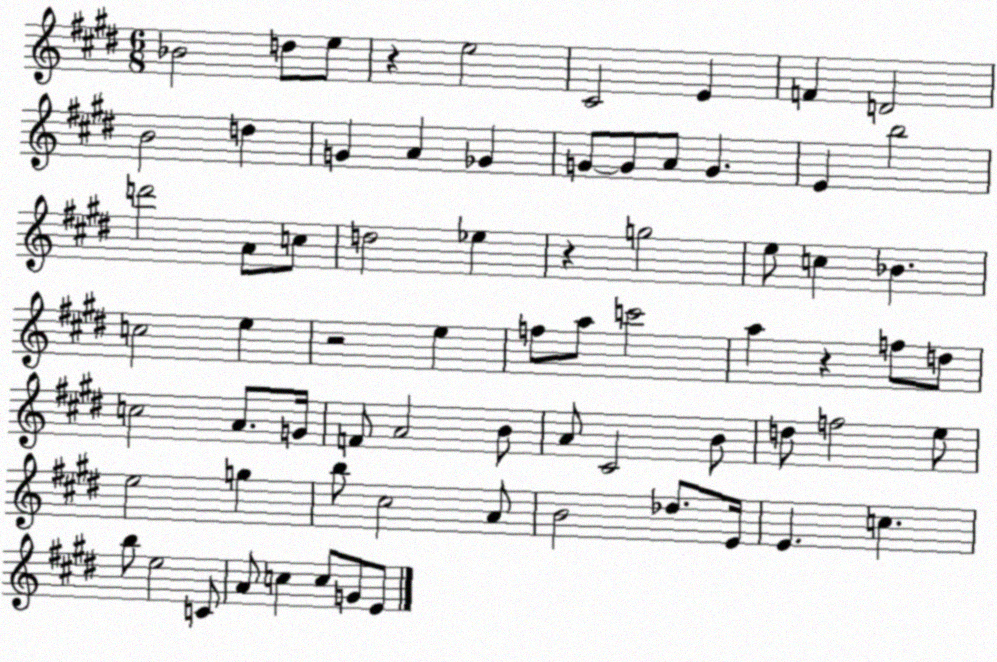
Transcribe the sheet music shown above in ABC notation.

X:1
T:
M:6/8
L:1/8
K:E
_B4 =d e | z2 e4 | C4 E2 | =F2 =D4 |
B4 =d2 | =G2 A2 _G2 | =G- =G A =G3 | E2 b4 |
=d'4 A =c | =d4 _e2 | z2 =g4 | e =c2 _B3 |
=c4 e2 | z4 e2 | =f a =c'4 | a2 z2 =f =d |
=c4 A3/2 =G/2 | =F A4 B | A C4 B | =d =f4 e |
e4 =g2 | b c4 A | B4 _d3/2 E/2 | E3 =c3 |
b e4 =C | A =c2 =c =G E |]